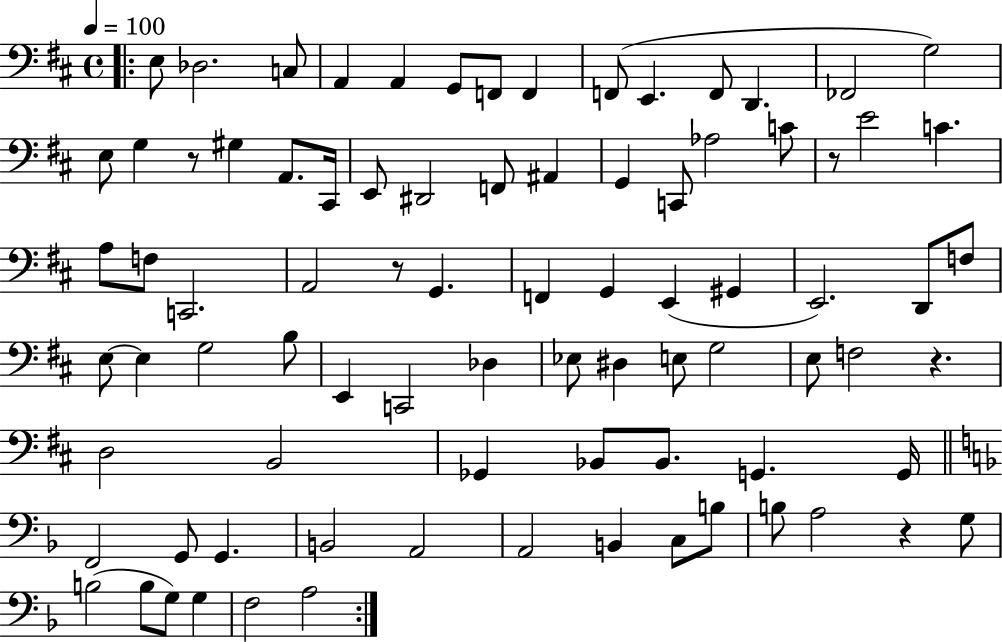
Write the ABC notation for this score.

X:1
T:
M:C
L:1/8
Q:1/4=100
K:D clef=bass
|: E, _D,6 =C, | A,,2 A,,2 G,, =F,, =F,,2 | (=F,, E,,3 =F,, D,,3 | _F,,4 G,4) |
E, G,2 z ^G,2 A,,3/2 C,,/2 | E,, ^D,,4 =F,, ^A,,2 | G,,2 =C,, _A,4 =C | z E4 =C3 |
A, =F, =C,,6 | A,,4 z G,,3 | =F,,2 G,,2 (E,,2 ^G,,2 | E,,6) D,, =F, |
E,- E,2 G,4 B, | E,,2 =C,,4 _D,2 | _E, ^D,2 =E, G,4 | E, =F,4 z3 |
D,4 B,,4 | _G,,2 _B,, _B,,3/2 =G,,3 =G,,/2 ||
K:F clef=bass
F,,4 G,, G,,3 | =B,,4 A,,4 | A,,4 =B,,2 C, =B, | =B, A,4 z2 G, |
(=B,4 =B, G,) G,2 | F,4 A,4 :|